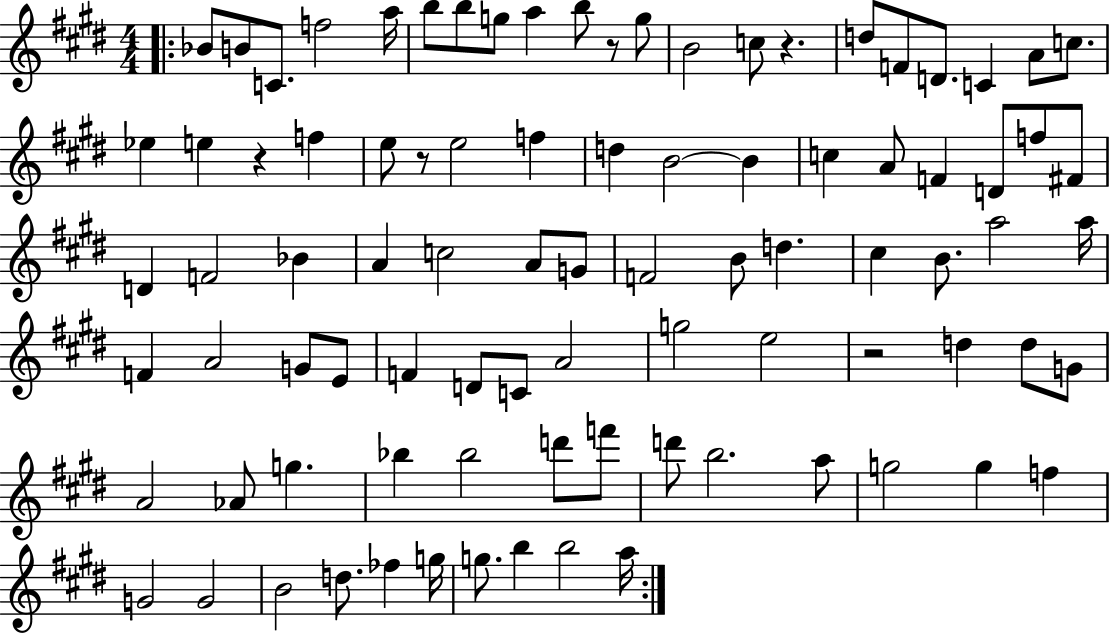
X:1
T:
M:4/4
L:1/8
K:E
|: _B =B =C3/2 =f4 a/2 | b b =g a2 b z =g | B4 =c z3 | =d =F =D3/2 =C2 A =c3/2 |
_e2 =e2 z2 =f2 | e z e4 =f2 | =d2 B4- B2 | =c2 A =F2 =D =f ^F |
=D2 =F4 _B2 | A2 =c4 A =G | =F4 B =d3 | c2 B3/2 a4 a/2 |
=F2 A4 =G E | =F2 =D =C A4 | =g4 e4 | z4 =d2 =d =G |
A4 _A =g3 | _b2 _b4 =d' =f' | =d' b6 a | =g4 =g2 =f2 |
=G4 =G4 | B4 =d3/2 _f2 =g/2 | =g3/2 b2 b4 a/2 :|